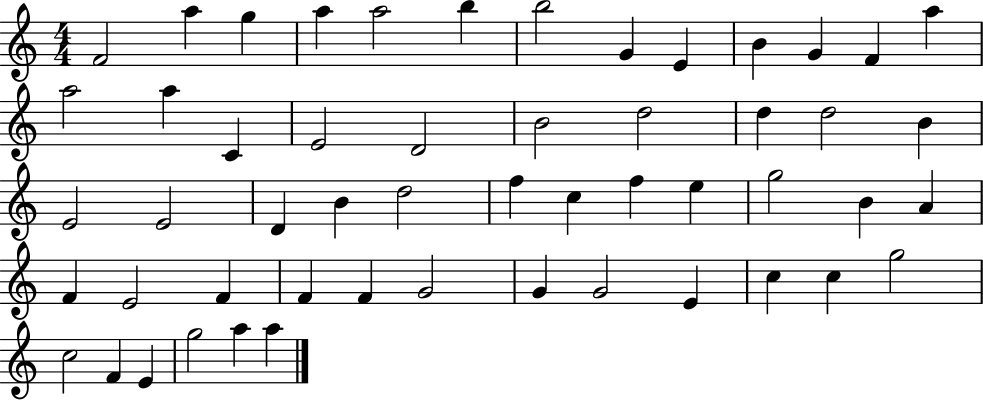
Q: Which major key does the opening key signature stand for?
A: C major